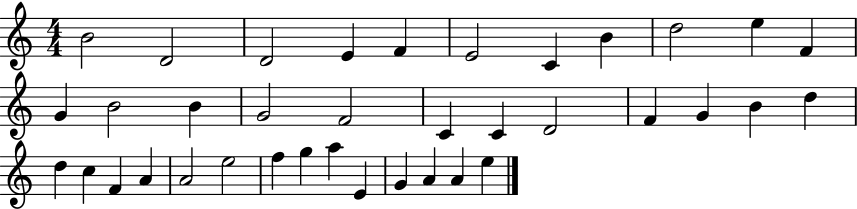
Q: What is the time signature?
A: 4/4